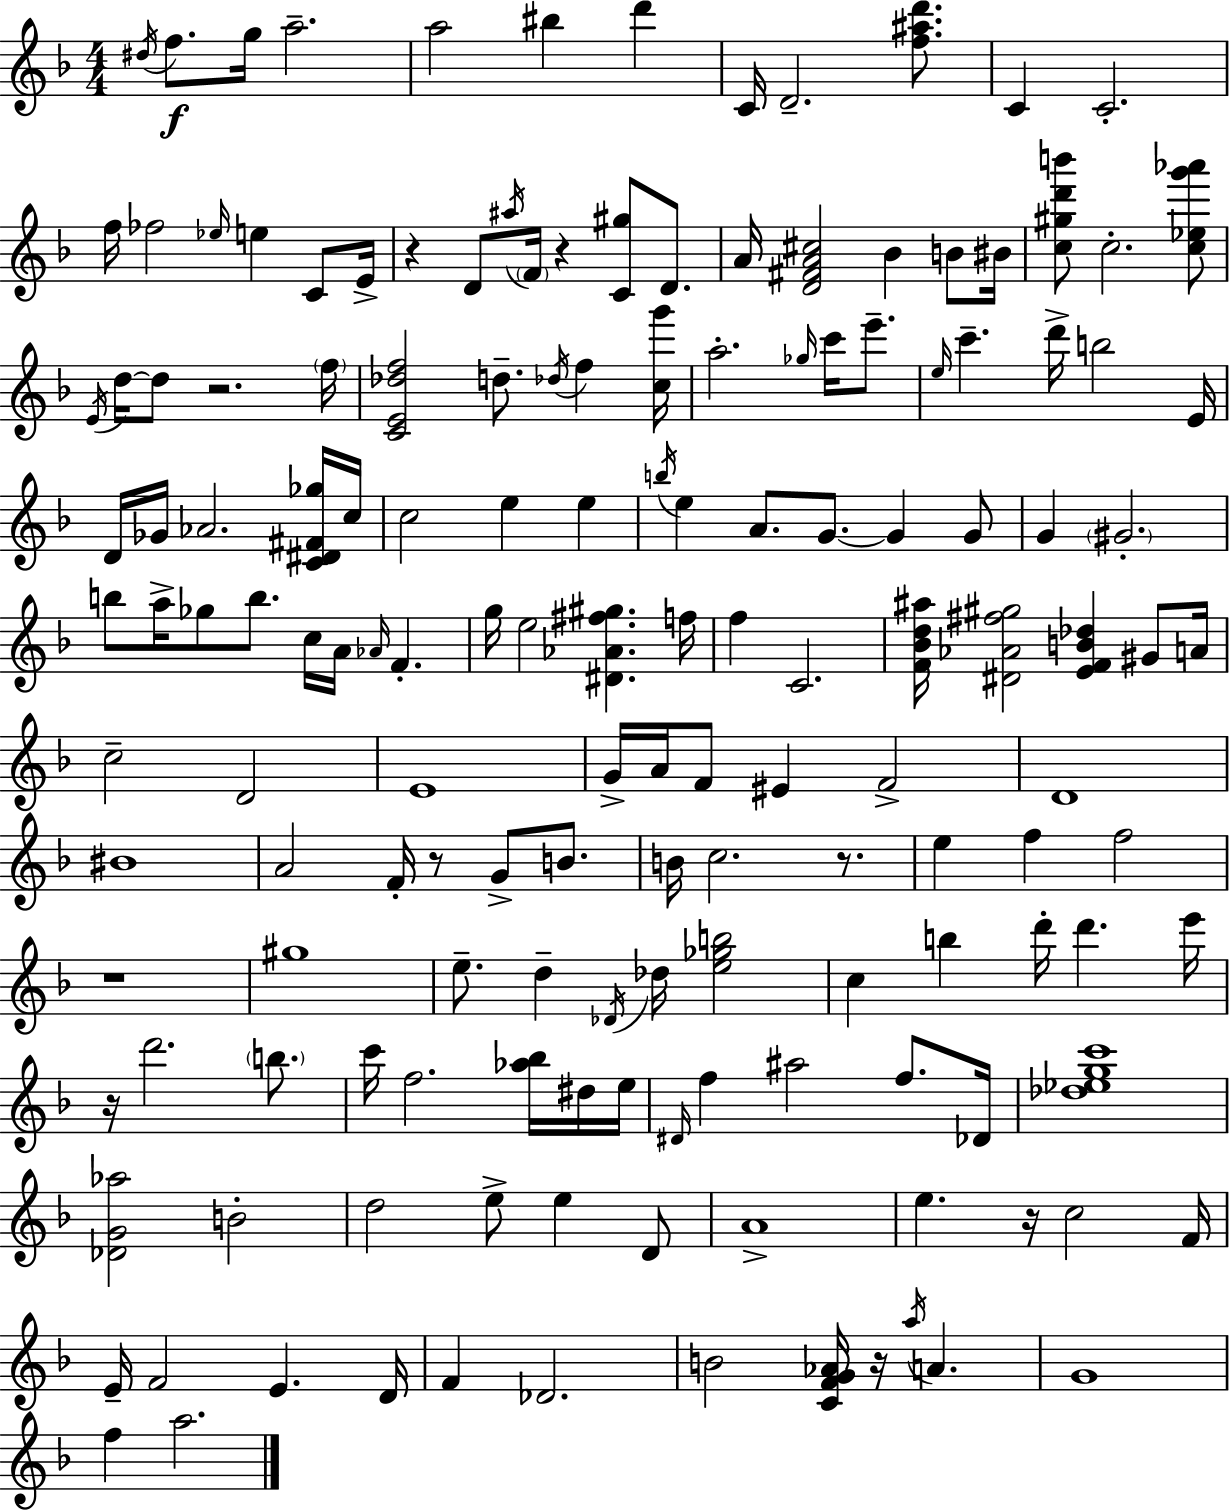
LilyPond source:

{
  \clef treble
  \numericTimeSignature
  \time 4/4
  \key f \major
  \acciaccatura { dis''16 }\f f''8. g''16 a''2.-- | a''2 bis''4 d'''4 | c'16 d'2.-- <f'' ais'' d'''>8. | c'4 c'2.-. | \break f''16 fes''2 \grace { ees''16 } e''4 c'8 e'16-> | r4 d'8 \acciaccatura { ais''16 } \parenthesize f'16 r4 <c' gis''>8 d'8. | a'16 <d' fis' a' cis''>2 bes'4 b'8 bis'16 | <c'' gis'' d''' b'''>8 c''2.-. <c'' ees'' g''' aes'''>8 | \break \acciaccatura { e'16 } d''16~ d''8 r2. \parenthesize f''16 | <c' e' des'' f''>2 d''8.-- \acciaccatura { des''16 } f''4 <c'' g'''>16 | a''2.-. \grace { ges''16 } c'''16 e'''8.-- | \grace { e''16 } c'''4.-- d'''16-> b''2 e'16 | \break d'16 ges'16 aes'2. <c' dis' fis' ges''>16 c''16 | c''2 e''4 e''4 | \acciaccatura { b''16 } e''4 a'8. g'8.~ g'4 g'8 | g'4 \parenthesize gis'2.-. | \break b''8 a''16-> ges''8 b''8. c''16 a'16 \grace { aes'16 } f'4.-. | g''16 e''2 <dis' aes' fis'' gis''>4. f''16 | f''4 c'2. | <f' bes' d'' ais''>16 <dis' aes' fis'' gis''>2 <e' f' b' des''>4 gis'8 a'16 | \break c''2-- d'2 | e'1 | g'16-> a'16 f'8 eis'4 f'2-> | d'1 | \break bis'1 | a'2 f'16-. r8 g'8-> b'8. | b'16 c''2. r8. | e''4 f''4 f''2 | \break r1 | gis''1 | e''8.-- d''4-- \acciaccatura { des'16 } des''16 <e'' ges'' b''>2 | c''4 b''4 d'''16-. d'''4. e'''16 | \break r16 d'''2. \parenthesize b''8. | c'''16 f''2. <aes'' bes''>16 dis''16 e''16 | \grace { dis'16 } f''4 ais''2 f''8. des'16 | <des'' ees'' g'' c'''>1 | \break <des' g' aes''>2 b'2-. | d''2 e''8-> e''4 d'8 | a'1-> | e''4. r16 c''2 f'16 | \break e'16-- f'2 e'4. d'16 | f'4 des'2. | b'2 <c' f' g' aes'>16 r16 \acciaccatura { a''16 } a'4. | g'1 | \break f''4 a''2. | \bar "|."
}